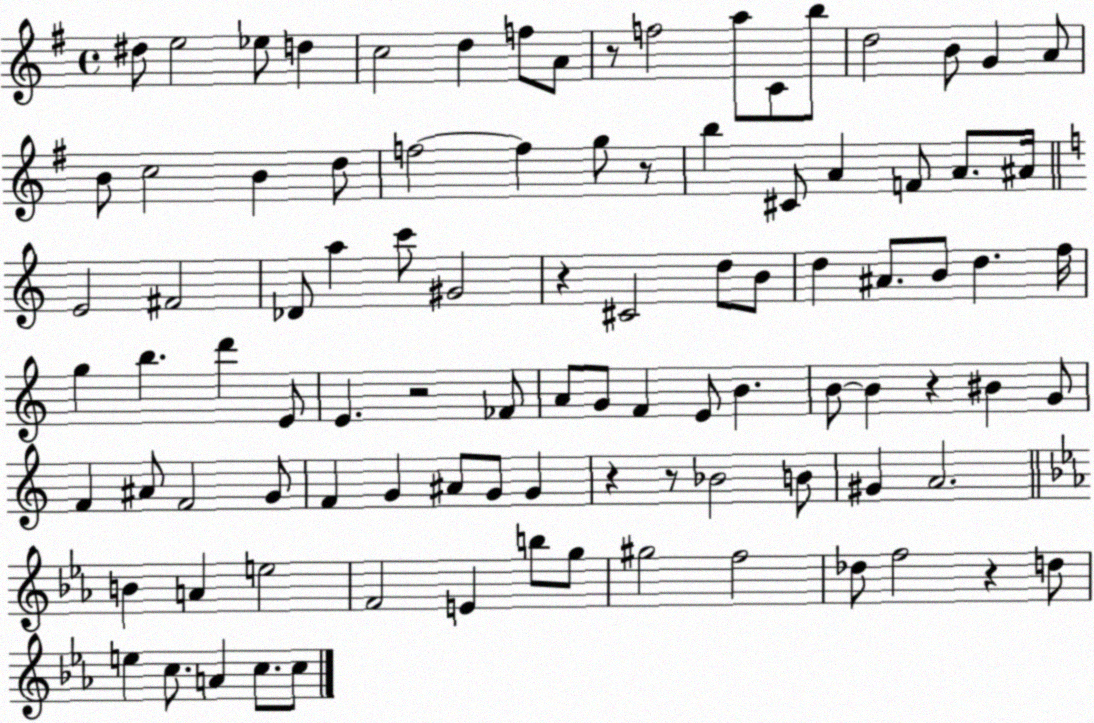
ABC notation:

X:1
T:
M:C
L:1/8
K:G
^d e4 _e =d2 | c4 d2 =f A | z =f4 a C b | d4 B G2 A |
B c4 B2 d | =f4- =f2 g z | b2 ^C A2 =F A3/2 ^A/2 ||
K:Am
E4 ^F4 | _D a2 c' ^G4 | z2 ^C4 d B | d2 ^A3/2 B d3 f/2 |
g2 b3 d'2 E | E3 z4 _F | A G F2 E B3 | B- B2 z2 ^B2 G |
F2 ^A F4 G | F2 G2 ^A G G2 | z2 z _B4 =B | ^G2 A6 ||
K:Eb
=B2 =A2 =e4 | F4 =E2 =b g | ^g4 f4 | _d f4 z2 =d |
=e2 c3/2 =A2 c3/2 c |]